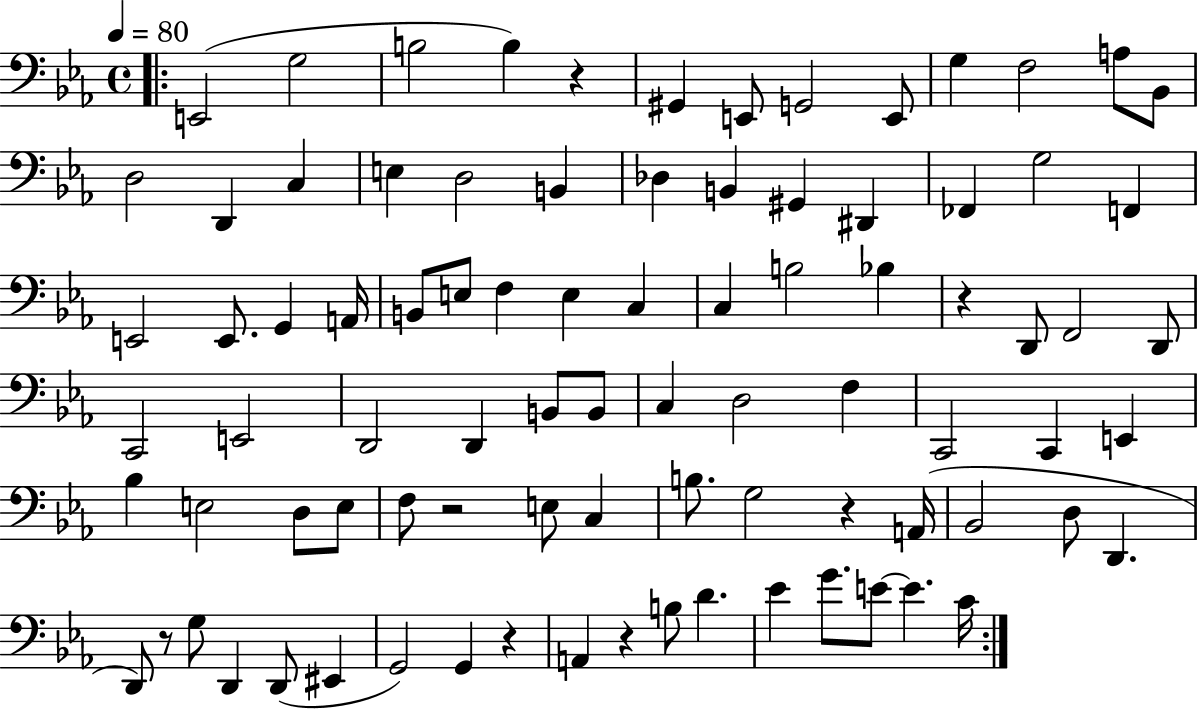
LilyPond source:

{
  \clef bass
  \time 4/4
  \defaultTimeSignature
  \key ees \major
  \tempo 4 = 80
  \repeat volta 2 { \bar ".|:" e,2( g2 | b2 b4) r4 | gis,4 e,8 g,2 e,8 | g4 f2 a8 bes,8 | \break d2 d,4 c4 | e4 d2 b,4 | des4 b,4 gis,4 dis,4 | fes,4 g2 f,4 | \break e,2 e,8. g,4 a,16 | b,8 e8 f4 e4 c4 | c4 b2 bes4 | r4 d,8 f,2 d,8 | \break c,2 e,2 | d,2 d,4 b,8 b,8 | c4 d2 f4 | c,2 c,4 e,4 | \break bes4 e2 d8 e8 | f8 r2 e8 c4 | b8. g2 r4 a,16( | bes,2 d8 d,4. | \break d,8) r8 g8 d,4 d,8( eis,4 | g,2) g,4 r4 | a,4 r4 b8 d'4. | ees'4 g'8. e'8~ e'4. c'16 | \break }
}